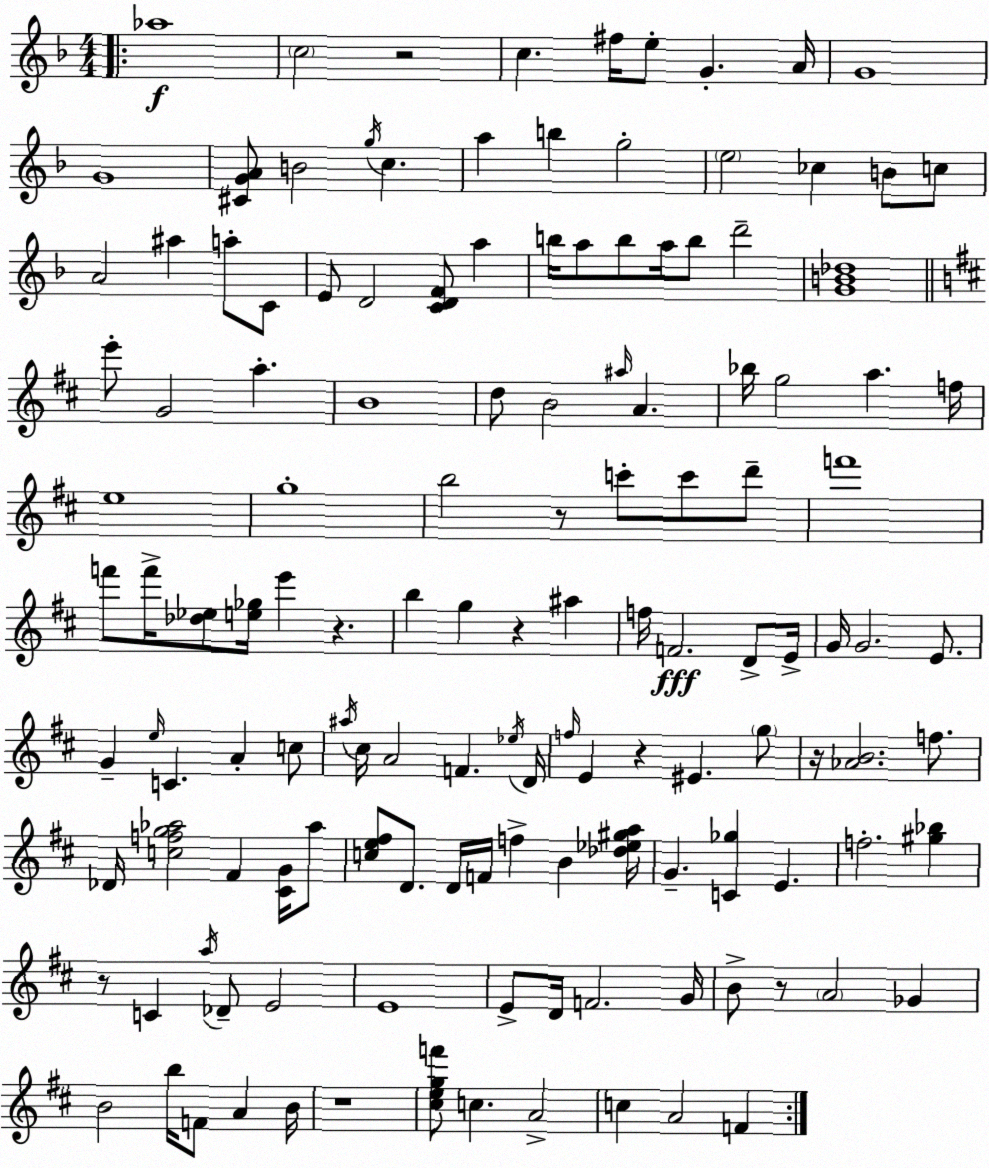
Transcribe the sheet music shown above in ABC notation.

X:1
T:
M:4/4
L:1/8
K:F
|: !f!_a8 | c4 z4 | c3 ^f/2 .e .G3 A/2 | G8 |
G8 | [^CGA] =B4 {/g/2} =c3 | a2 =b2 .g4 | e4 _c2 =B =c |
A4 ^a2 .=a C | E D4 [CDF] a2 | =b/2 a =b a/2 =b !tenuto!d'4 | [G=B_d]8 ||
K:D
.e' G4 .a3 | B8 | d B4 {^a/2} =A3 | _b/2 g4 a3 =f/2 |
e8 | .g8 | b4 z .=c' =c' !tenuto!d' | =f'8 |
=f' !accent!=f'/2 [_d_e] [=e_g]/2 =e'2 z3 | b2 g2 z2 ^a2 | =f/2 !fff!=F6 !accent!D !accent!E/2 | G/2 G6 E3/2 |
!tenuto!G2 {e/2} =C3 .A2 =c | {/^a/2} c/2 =A4 =F3 {/_e/2} D/2 | {=f/2} E2 z2 ^E3 g | z/2 [_AB]6 =f3/2 |
_D/2 [=c=fg_a]4 ^F2 [^CG]/2 _a | [=cef] D3/2 D/2 =F/2 !accent!=f2 B2 [_d_e^ga]/2 | !tenuto!G3 [=C_g]2 E3 | .=f6 [^g_b]2 |
z =C2 {/a/2} !tenuto!_D E4 | E8 | !accent!E D/2 =F6 G/2 | !accent!B z A4 _G2 |
B4 b/2 =F A2 B/2 | z8 | [ceg=f'] =c3 !accent!A4 | =c2 A4 =F2 :|